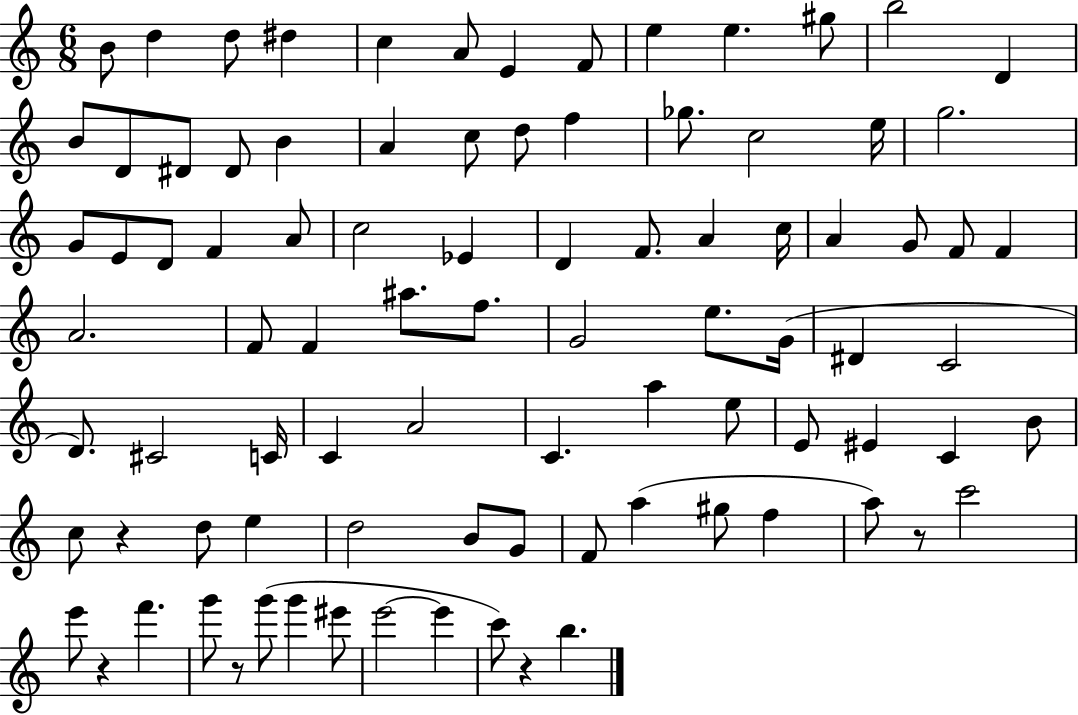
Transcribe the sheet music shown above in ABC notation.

X:1
T:
M:6/8
L:1/8
K:C
B d2 d ^d2 | c2 A E2 F | e2 e3 ^g | b4 D2 |
B D ^D ^D B2 | A2 c d f2 | _g3/2 c4 e/2 | g6 |
G E D F2 A | c4 _E2 | D2 F3/2 A2 c/2 | A2 G F F2 |
A6 | F F2 ^a3/2 f3/2 | G4 e3/2 (G/2 | ^D2 C4 |
D3/2) ^C4 =C/2 | C2 A4 | C3 a2 e | E ^E2 C2 B |
c z2 d e2 | d4 B G | F (a2 ^g f2 | a) z c'4 |
e' z2 f'3 | g' z (g' g'2 ^e' | e'4- e'2 | c') z2 b3 |]